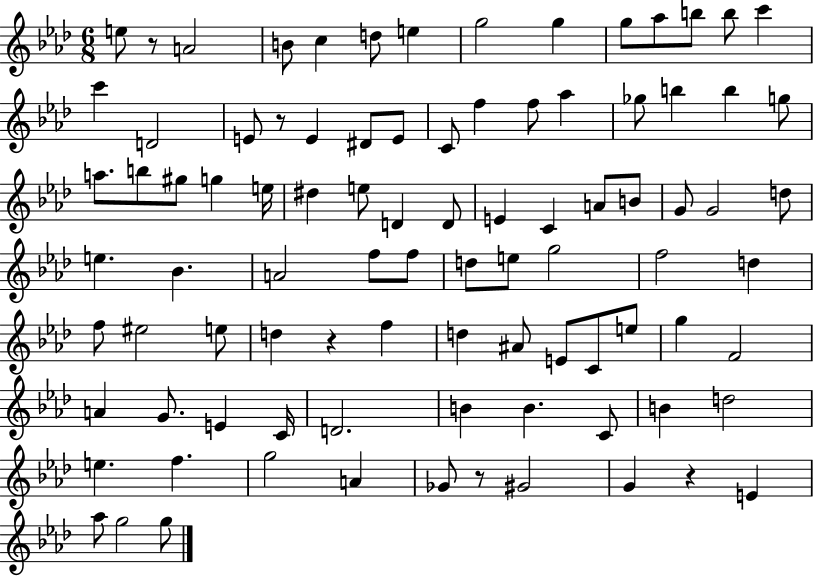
{
  \clef treble
  \numericTimeSignature
  \time 6/8
  \key aes \major
  e''8 r8 a'2 | b'8 c''4 d''8 e''4 | g''2 g''4 | g''8 aes''8 b''8 b''8 c'''4 | \break c'''4 d'2 | e'8 r8 e'4 dis'8 e'8 | c'8 f''4 f''8 aes''4 | ges''8 b''4 b''4 g''8 | \break a''8. b''8 gis''8 g''4 e''16 | dis''4 e''8 d'4 d'8 | e'4 c'4 a'8 b'8 | g'8 g'2 d''8 | \break e''4. bes'4. | a'2 f''8 f''8 | d''8 e''8 g''2 | f''2 d''4 | \break f''8 eis''2 e''8 | d''4 r4 f''4 | d''4 ais'8 e'8 c'8 e''8 | g''4 f'2 | \break a'4 g'8. e'4 c'16 | d'2. | b'4 b'4. c'8 | b'4 d''2 | \break e''4. f''4. | g''2 a'4 | ges'8 r8 gis'2 | g'4 r4 e'4 | \break aes''8 g''2 g''8 | \bar "|."
}